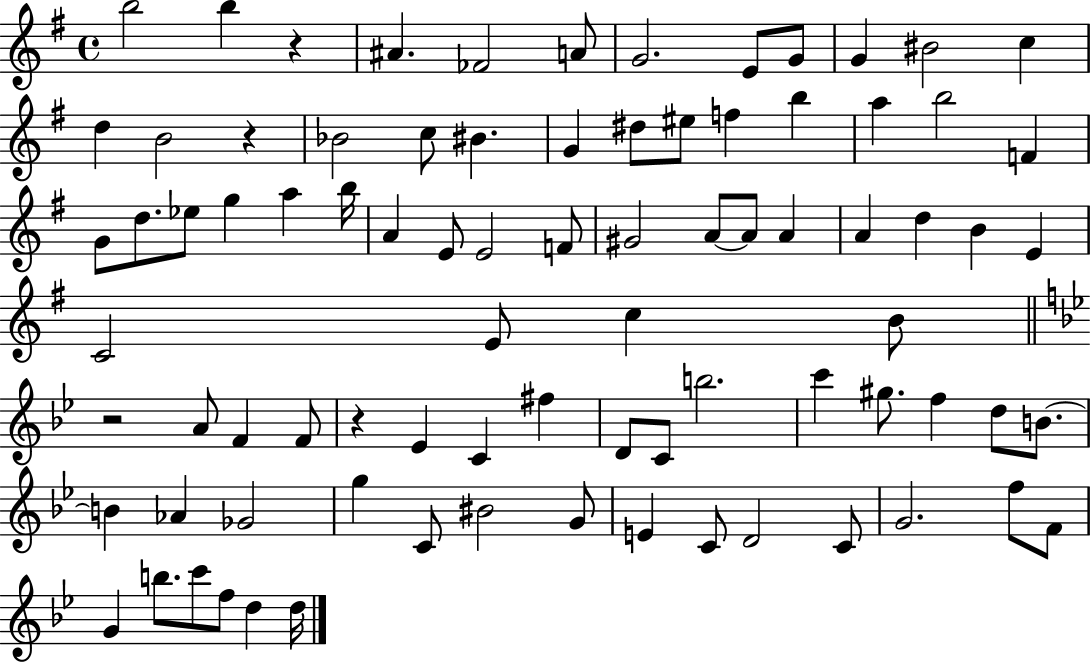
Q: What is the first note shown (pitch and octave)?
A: B5